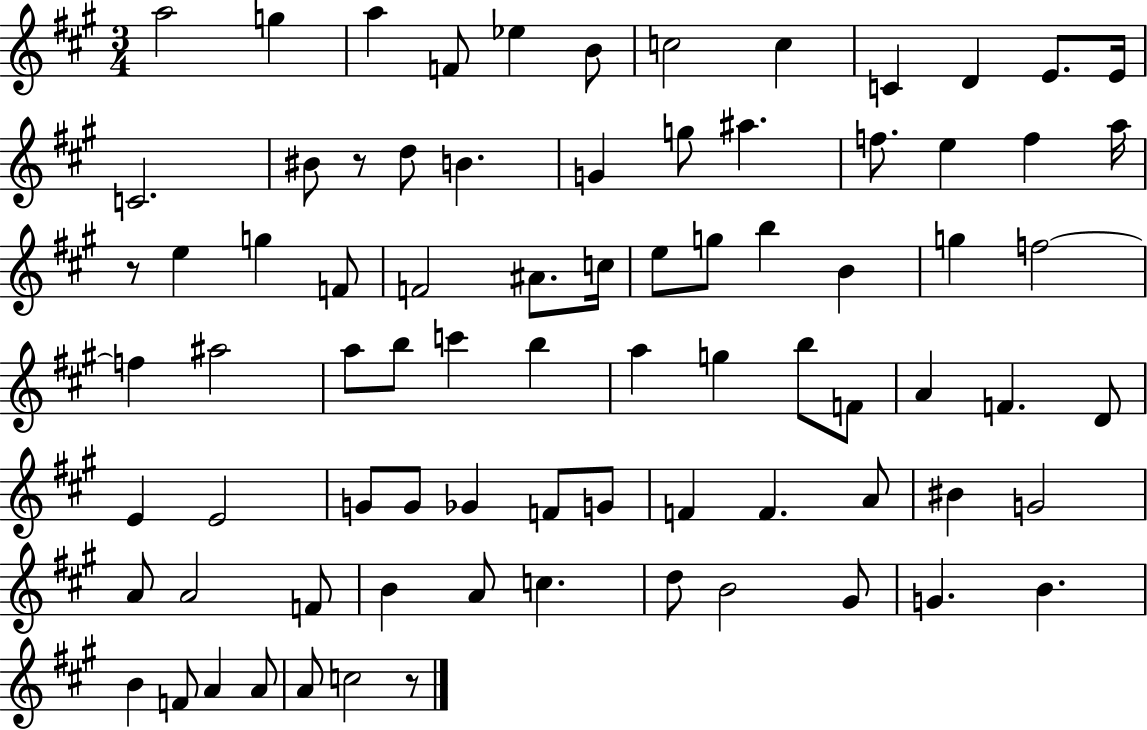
X:1
T:
M:3/4
L:1/8
K:A
a4 =g2 | a2 =F _e2 B | =c4 =c2 | =C2 D2 E3/2 E/2 |
=C6 | ^B z d =B3 | =G2 =g ^a3 | =f3/2 e2 =f2 a/2 |
z e2 =g2 =F | =F4 ^A3/2 =c/2 | e =g b2 B2 | =g2 =f4- |
=f2 ^a4 | a b =c'2 b2 | a2 =g2 b =F | A2 =F3 D |
E2 E4 | =G =G _G2 =F =G | =F2 =F3 A | ^B2 =G4 |
A A4 =F | B2 A =c3 | d B4 G | =G3 B3 |
B2 =F A2 A | A =c4 z |]